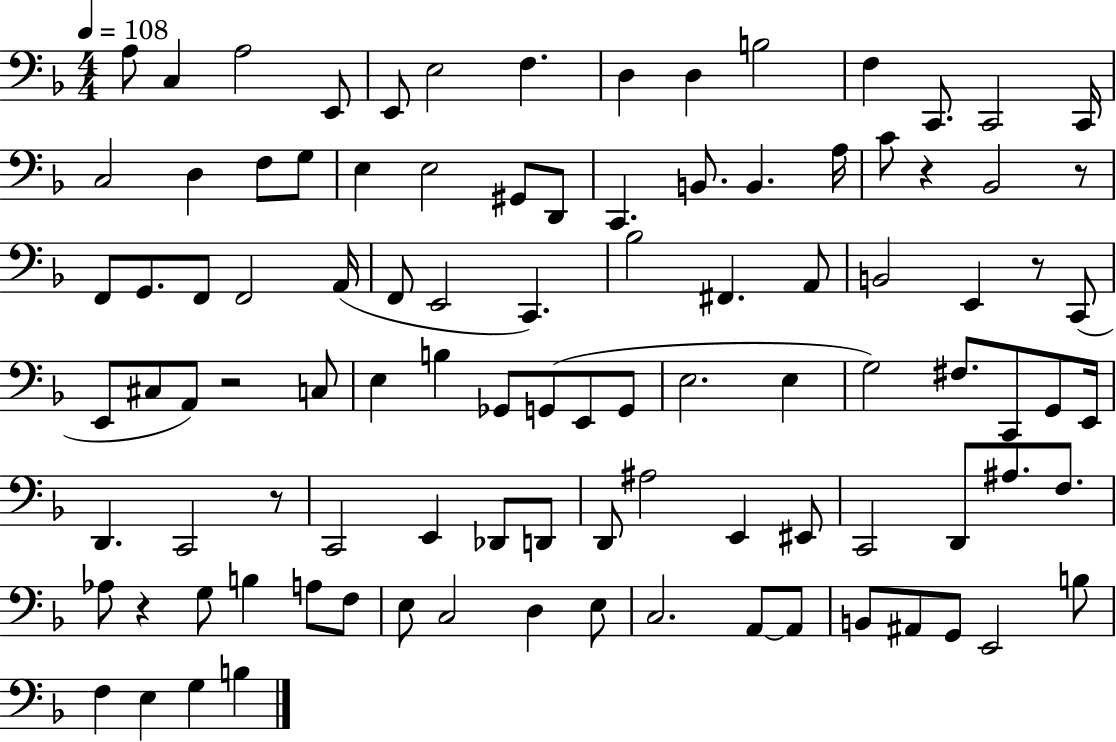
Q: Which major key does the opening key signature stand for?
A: F major